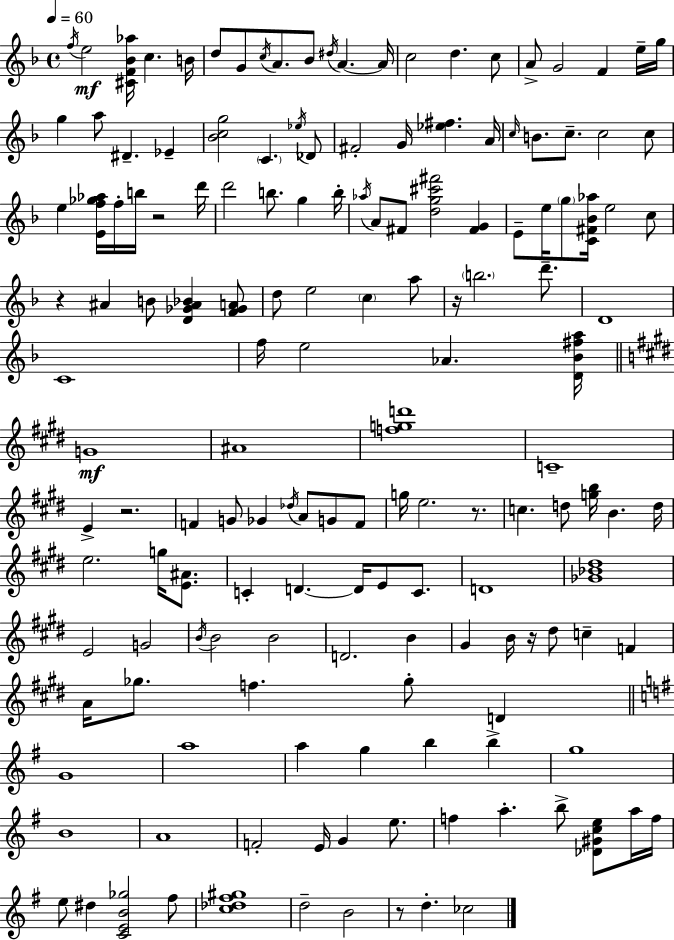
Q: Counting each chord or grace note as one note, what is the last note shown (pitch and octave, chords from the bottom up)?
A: Cb5